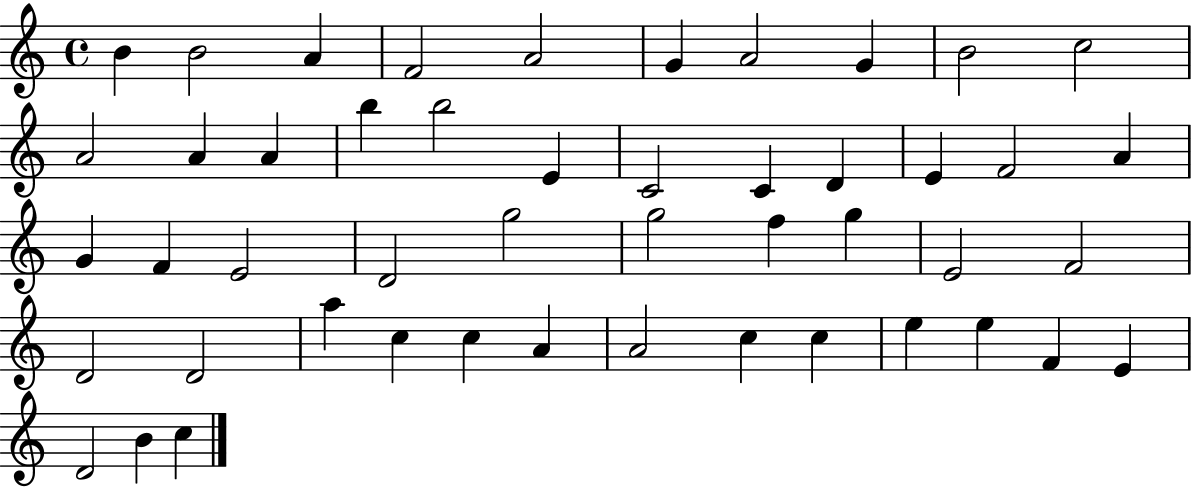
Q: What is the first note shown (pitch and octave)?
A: B4